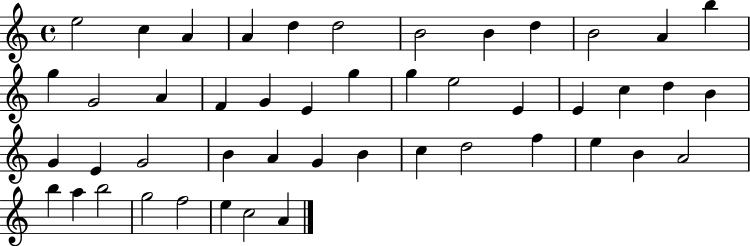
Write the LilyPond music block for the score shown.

{
  \clef treble
  \time 4/4
  \defaultTimeSignature
  \key c \major
  e''2 c''4 a'4 | a'4 d''4 d''2 | b'2 b'4 d''4 | b'2 a'4 b''4 | \break g''4 g'2 a'4 | f'4 g'4 e'4 g''4 | g''4 e''2 e'4 | e'4 c''4 d''4 b'4 | \break g'4 e'4 g'2 | b'4 a'4 g'4 b'4 | c''4 d''2 f''4 | e''4 b'4 a'2 | \break b''4 a''4 b''2 | g''2 f''2 | e''4 c''2 a'4 | \bar "|."
}